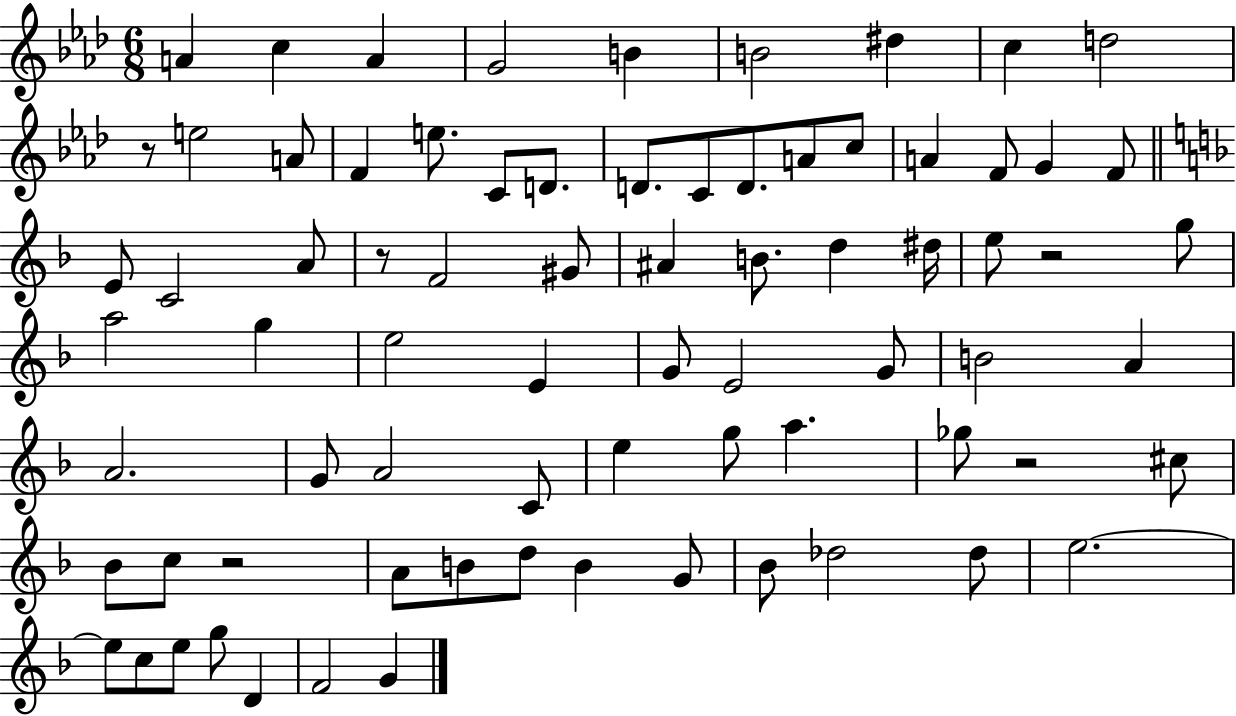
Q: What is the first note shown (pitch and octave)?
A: A4